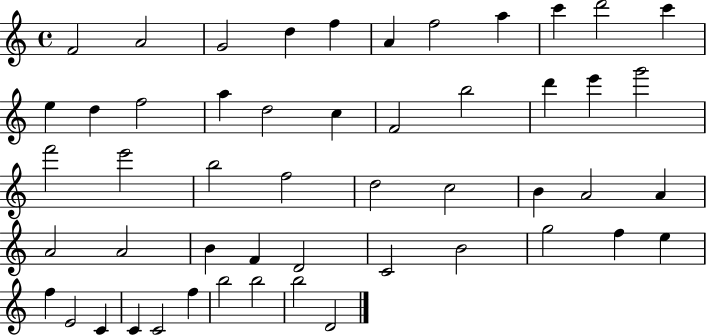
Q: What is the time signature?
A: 4/4